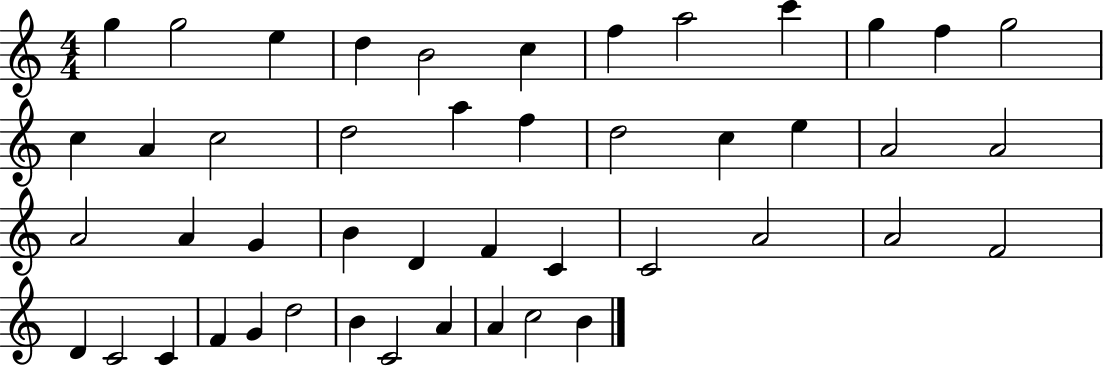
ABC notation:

X:1
T:
M:4/4
L:1/8
K:C
g2 g4 e2 | d2 B4 c2 | f2 a4 c'2 | g2 f2 g4 |
c2 A2 c4 | d4 a2 f2 | d4 c2 e2 | A4 A4 |
A4 A2 G2 | B2 D2 F2 C2 | C4 A4 | A4 F4 |
D2 C4 C2 | F2 G2 d4 | B2 C4 A2 | A2 c4 B2 |]